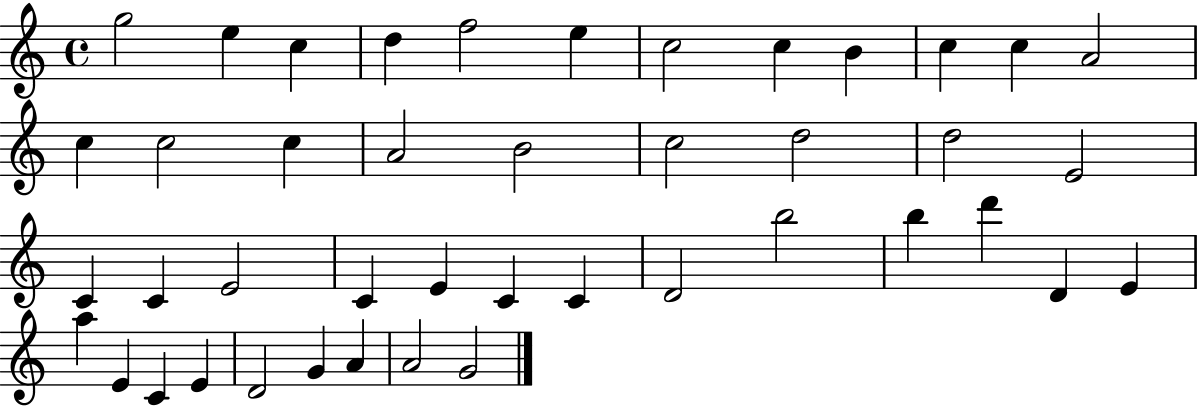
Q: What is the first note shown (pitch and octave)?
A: G5